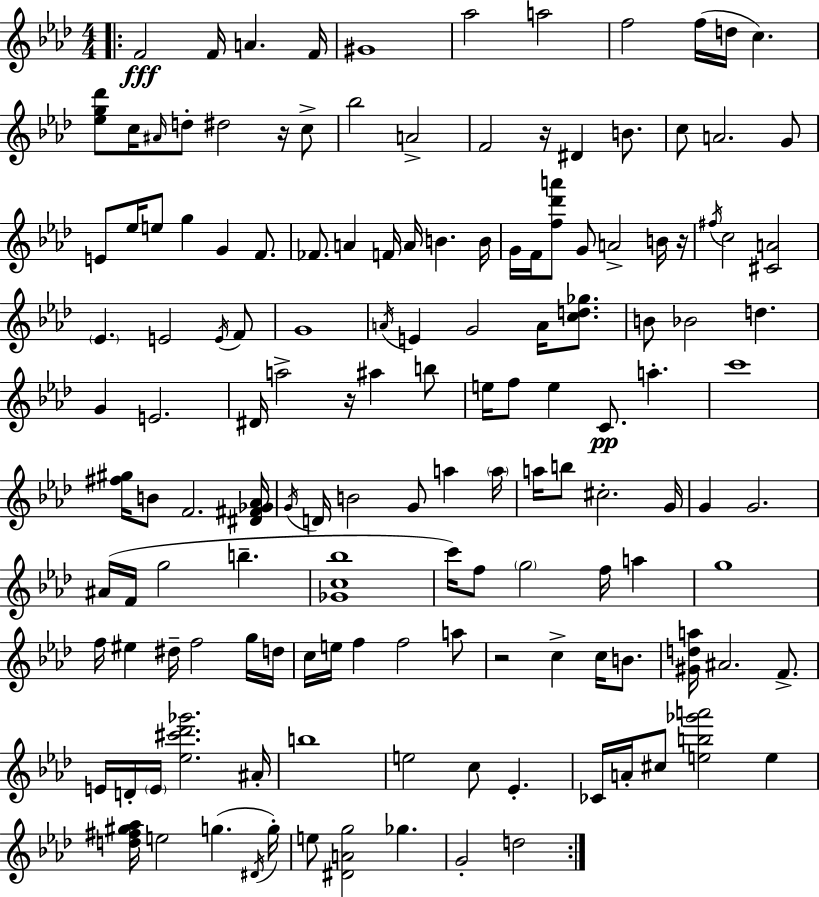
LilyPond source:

{
  \clef treble
  \numericTimeSignature
  \time 4/4
  \key aes \major
  \repeat volta 2 { \bar ".|:" f'2\fff f'16 a'4. f'16 | gis'1 | aes''2 a''2 | f''2 f''16( d''16 c''4.) | \break <ees'' g'' des'''>8 c''16 \grace { ais'16 } d''8-. dis''2 r16 c''8-> | bes''2 a'2-> | f'2 r16 dis'4 b'8. | c''8 a'2. g'8 | \break e'8 ees''16 e''8 g''4 g'4 f'8. | fes'8. a'4 f'16 a'16 b'4. b'16 | g'16 f'16 <f'' des''' a'''>8 g'8 a'2-> b'16 r16 | \acciaccatura { fis''16 } c''2 <cis' a'>2 | \break \parenthesize ees'4. e'2 \acciaccatura { e'16 } f'8 | g'1 | \acciaccatura { a'16 } e'4 g'2 a'16 <c'' d'' ges''>8. | b'8 bes'2 d''4. | \break g'4 e'2. | dis'16 a''2-> r16 ais''4 b''8 | e''16 f''8 e''4 c'8.\pp a''4.-. | c'''1 | \break <fis'' gis''>16 b'8 f'2. <dis' fis' ges' aes'>16 | \acciaccatura { g'16 } d'16 b'2 g'8 a''4 \parenthesize a''16 | a''16 b''8 cis''2.-. g'16 | g'4 g'2. | \break ais'16( f'16 g''2 b''4.-- | <ges' c'' bes''>1 | c'''16) f''8 \parenthesize g''2 f''16 a''4 | g''1 | \break f''16 eis''4 dis''16-- f''2 g''16 d''16 | c''16 e''16 f''4 f''2 a''8 | r2 c''4-> c''16 b'8. | <gis' d'' a''>16 ais'2. f'8.-> | \break e'16 d'16-. \parenthesize e'16 <ees'' cis''' des''' ges'''>2. ais'16-. | b''1 | e''2 c''8 ees'4.-. | ces'16 a'16-. cis''8 <e'' b'' ges''' a'''>2 e''4 | \break <d'' fis'' gis'' aes''>16 e''2 g''4.( \acciaccatura { dis'16 } g''16-.) | e''8 <dis' a' g''>2 ges''4. | g'2-. d''2 | }
}